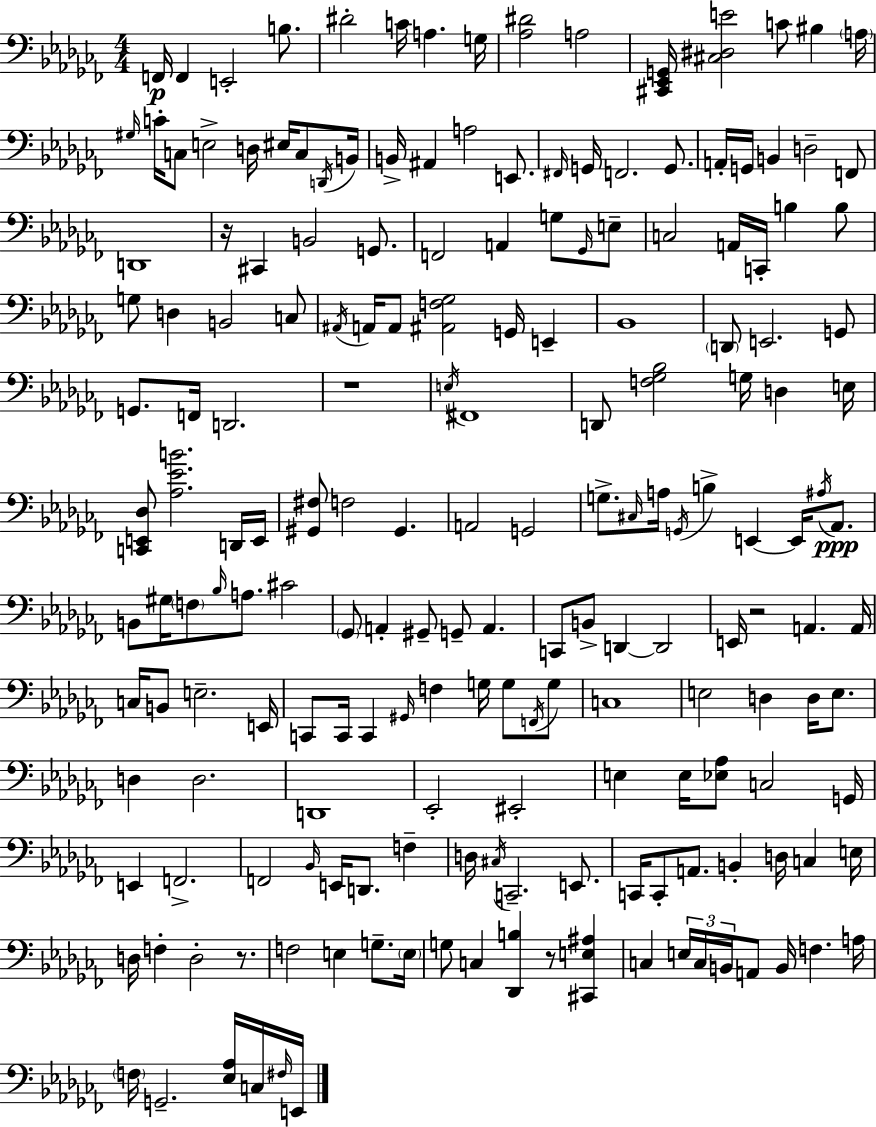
F2/s F2/q E2/h B3/e. D#4/h C4/s A3/q. G3/s [Ab3,D#4]/h A3/h [C#2,Eb2,G2]/s [C#3,D#3,E4]/h C4/e B#3/q A3/s {G#3/s} C4/s C3/e E3/h D3/s E#3/s C3/e {D2/s} B2/s B2/s A#2/q A3/h E2/e. {F#2/s} G2/s F2/h. G2/e. A2/s G2/s B2/q D3/h F2/e D2/w R/s C#2/q B2/h G2/e. F2/h A2/q G3/e {Gb2/s} E3/e C3/h A2/s C2/s B3/q B3/e G3/e D3/q B2/h C3/e {A#2/s} A2/s A2/e [A#2,F3,Gb3]/h G2/s E2/q Bb2/w D2/e E2/h. G2/e G2/e. F2/s D2/h. R/w {E3/s} F#2/w D2/e [F3,Gb3,Bb3]/h G3/s D3/q E3/s [C2,E2,Db3]/e [Ab3,Eb4,B4]/h. D2/s E2/s [G#2,F#3]/e F3/h G#2/q. A2/h G2/h G3/e. {C#3/s} A3/s {G2/s} B3/q E2/q E2/s {A#3/s} Ab2/e. B2/e G#3/s F3/e {Bb3/s} A3/e. C#4/h Gb2/e A2/q G#2/e G2/e A2/q. C2/e B2/e D2/q D2/h E2/s R/h A2/q. A2/s C3/s B2/e E3/h. E2/s C2/e C2/s C2/q {G#2/s} F3/q G3/s G3/e {F2/s} G3/e C3/w E3/h D3/q D3/s E3/e. D3/q D3/h. D2/w Eb2/h E#2/h E3/q E3/s [Eb3,Ab3]/e C3/h G2/s E2/q F2/h. F2/h {Bb2/s} E2/s D2/e. F3/q D3/s {C#3/s} C2/h. E2/e. C2/s C2/e A2/e. B2/q D3/s C3/q E3/s D3/s F3/q D3/h R/e. F3/h E3/q G3/e. E3/s G3/e C3/q [Db2,B3]/q R/e [C#2,E3,A#3]/q C3/q 3(E3/s C3/s B2/s) A2/e B2/s F3/q. A3/s F3/s G2/h. [Eb3,Ab3]/s C3/s {F#3/s} E2/s